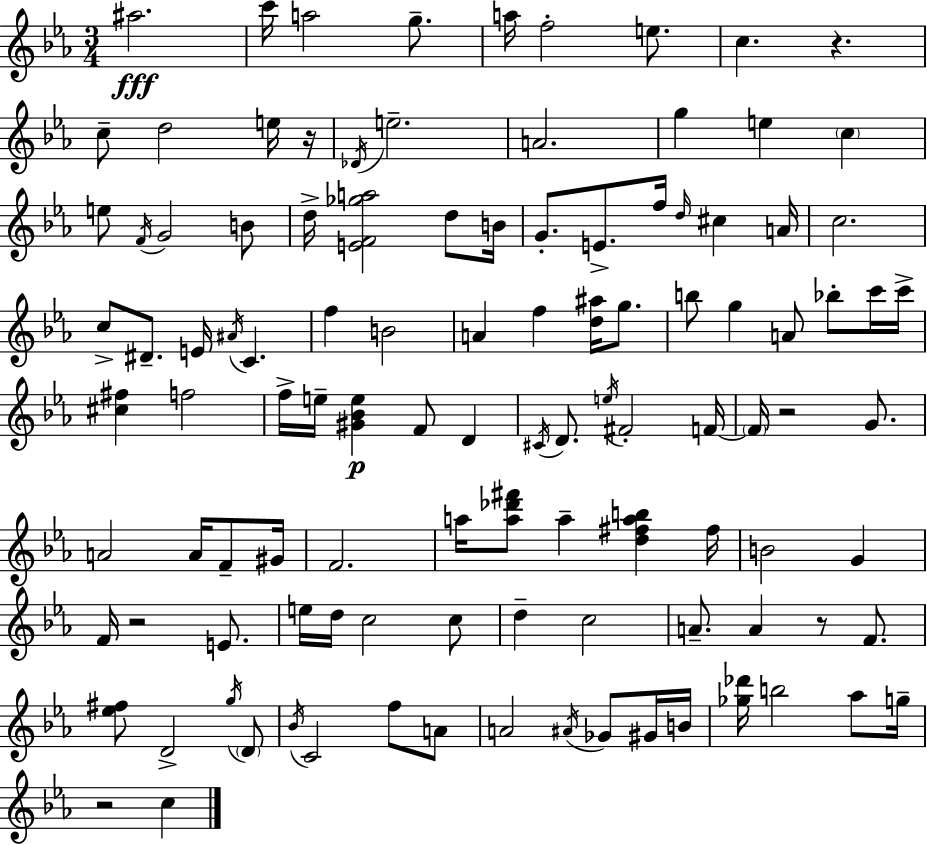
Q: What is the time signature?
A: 3/4